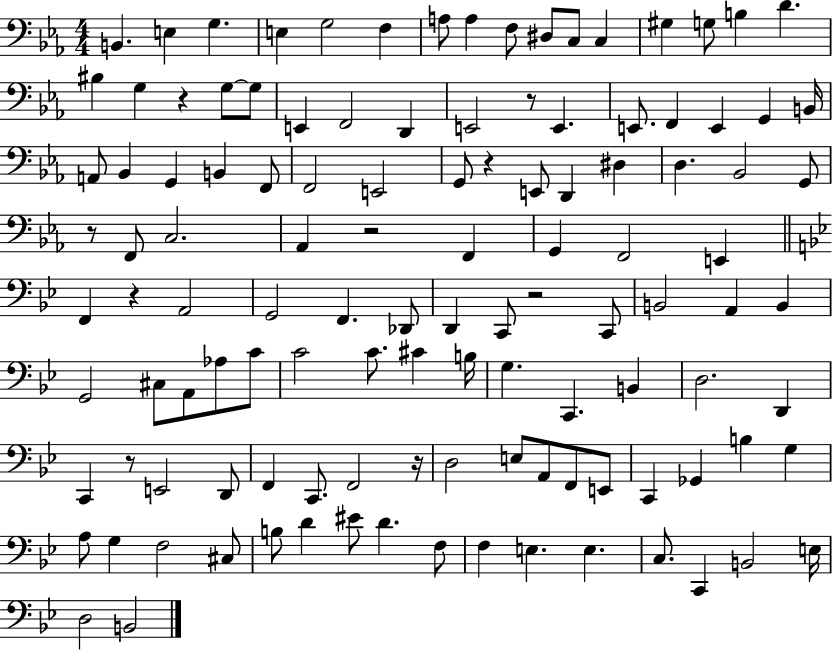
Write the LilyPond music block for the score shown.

{
  \clef bass
  \numericTimeSignature
  \time 4/4
  \key ees \major
  b,4. e4 g4. | e4 g2 f4 | a8 a4 f8 dis8 c8 c4 | gis4 g8 b4 d'4. | \break bis4 g4 r4 g8~ g8 | e,4 f,2 d,4 | e,2 r8 e,4. | e,8. f,4 e,4 g,4 b,16 | \break a,8 bes,4 g,4 b,4 f,8 | f,2 e,2 | g,8 r4 e,8 d,4 dis4 | d4. bes,2 g,8 | \break r8 f,8 c2. | aes,4 r2 f,4 | g,4 f,2 e,4 | \bar "||" \break \key g \minor f,4 r4 a,2 | g,2 f,4. des,8 | d,4 c,8 r2 c,8 | b,2 a,4 b,4 | \break g,2 cis8 a,8 aes8 c'8 | c'2 c'8. cis'4 b16 | g4. c,4. b,4 | d2. d,4 | \break c,4 r8 e,2 d,8 | f,4 c,8. f,2 r16 | d2 e8 a,8 f,8 e,8 | c,4 ges,4 b4 g4 | \break a8 g4 f2 cis8 | b8 d'4 eis'8 d'4. f8 | f4 e4. e4. | c8. c,4 b,2 e16 | \break d2 b,2 | \bar "|."
}